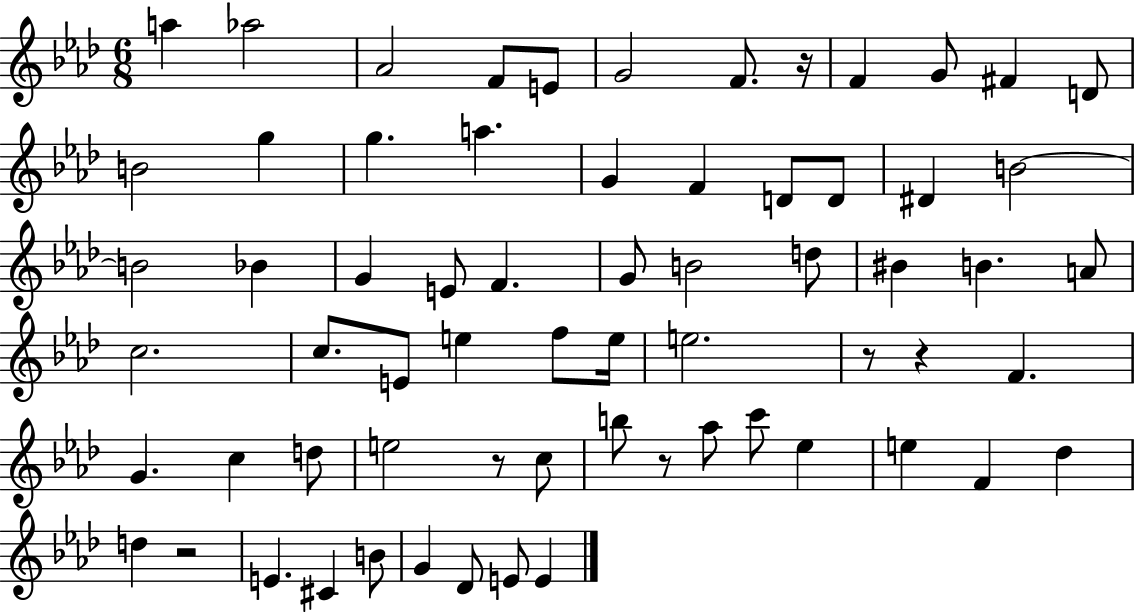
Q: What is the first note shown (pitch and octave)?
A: A5